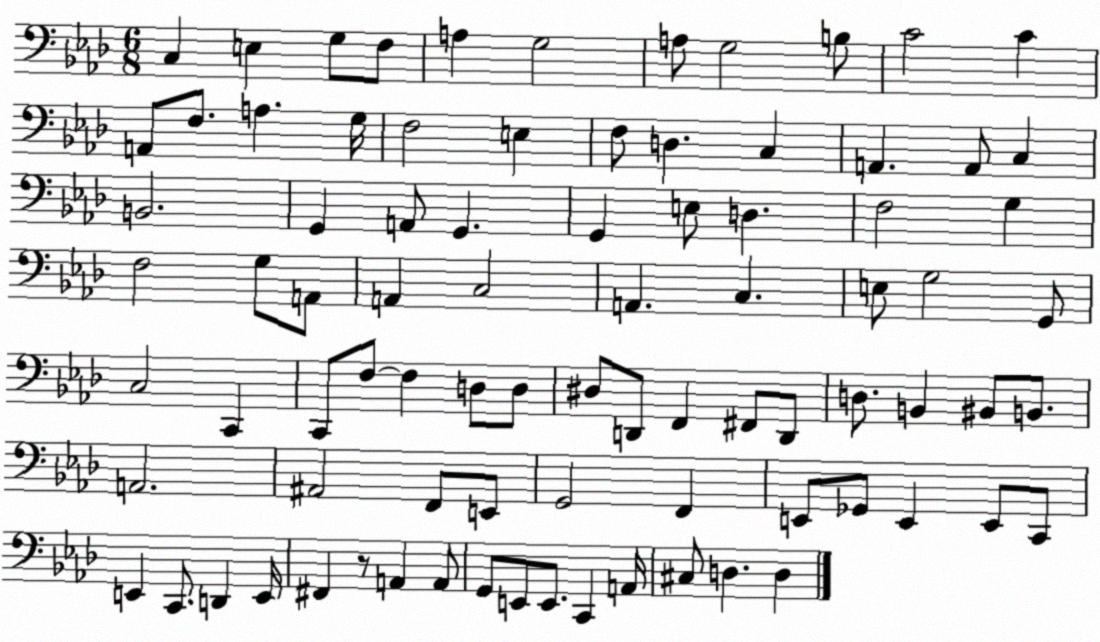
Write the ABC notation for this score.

X:1
T:
M:6/8
L:1/8
K:Ab clef=bass
C,2 =E,2 G, F, | =A,2 G,4 | =A, G,4 =B, | C4 C2 |
=A,, F,3/2 =A,3 G,/2 | F,4 =E,2 | F, =D,3 C,2 | =A,,3 =A,, C,2 |
=B,,6 | G,,2 =A,, G,,3 | G,,2 =E, =D,3 | F,4 G,2 |
F,4 G, =A,, | =A,,2 C,4 | =A,,3 C,3 | =E, G,4 G,, |
C,4 C,,2 | C,, F,- F,2 =D, =D, | ^D, =D,, F,,2 ^F,, =D,, | =D,3/2 =B,,2 ^B,, =B,,3/2 |
=A,,6 | ^A,,4 F,, =E,, | G,,4 F,,2 | =E,, _G,, =E,,2 =E,, C,, |
=E,,2 C,,3/2 =D,,2 =E,,/2 | ^F,,2 z =A,,2 =A,, | G,, =E,, =E,,3/2 C,,2 =A,,/2 | ^C, =D,3 =D,2 |]